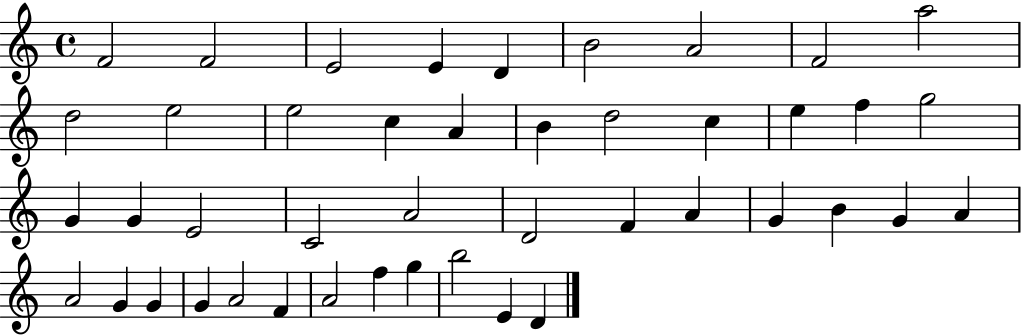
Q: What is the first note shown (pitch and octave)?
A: F4